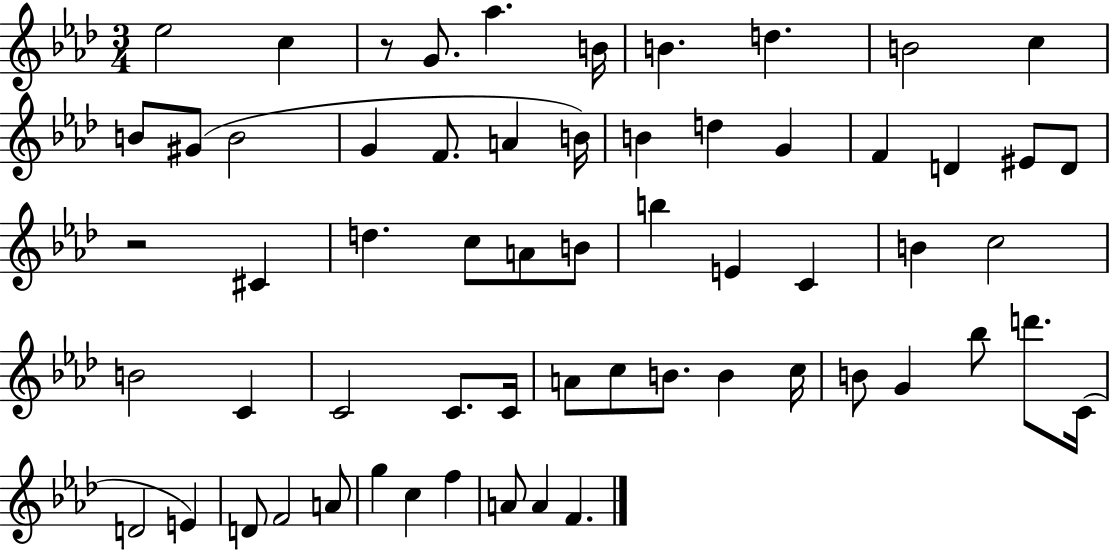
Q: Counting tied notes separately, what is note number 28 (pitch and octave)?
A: B4